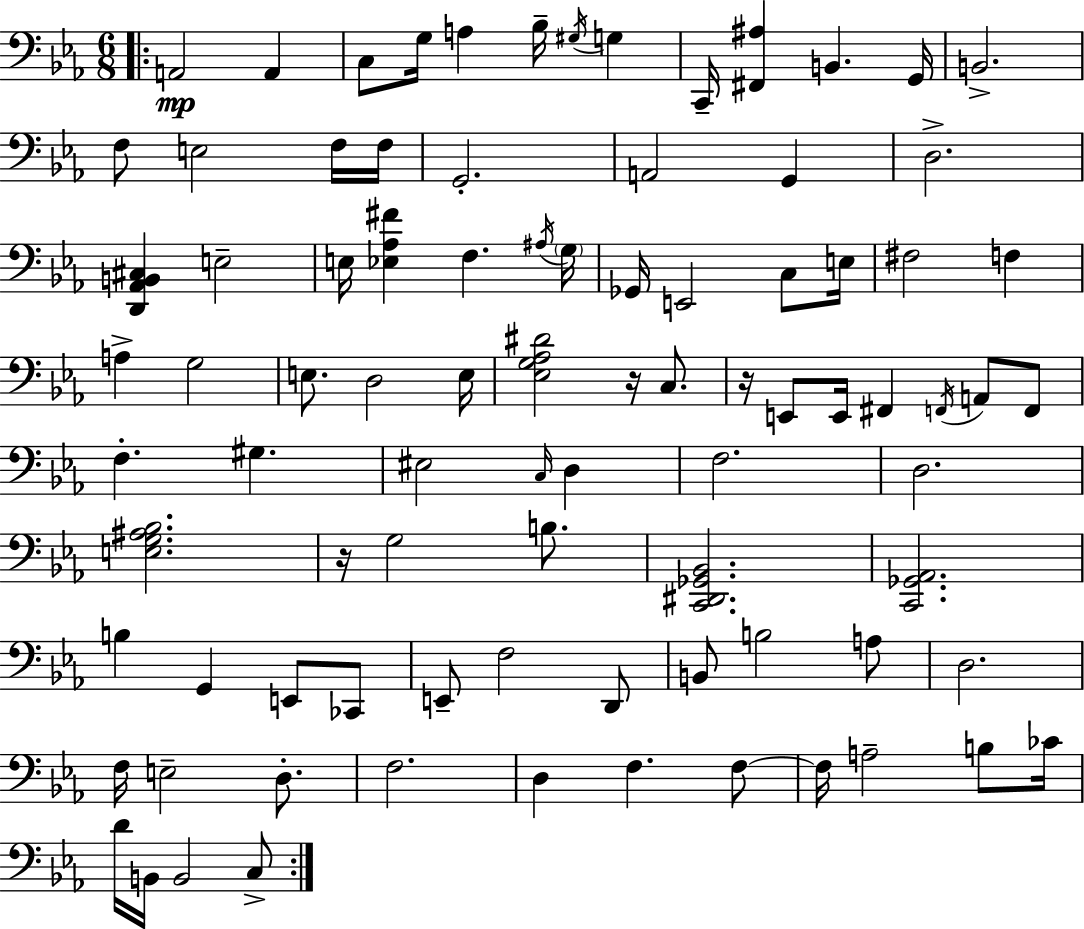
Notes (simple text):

A2/h A2/q C3/e G3/s A3/q Bb3/s {G#3/s} G3/q C2/s [F#2,A#3]/q B2/q. G2/s B2/h. F3/e E3/h F3/s F3/s G2/h. A2/h G2/q D3/h. [D2,Ab2,B2,C#3]/q E3/h E3/s [Eb3,Ab3,F#4]/q F3/q. {A#3/s} G3/s Gb2/s E2/h C3/e E3/s F#3/h F3/q A3/q G3/h E3/e. D3/h E3/s [Eb3,G3,Ab3,D#4]/h R/s C3/e. R/s E2/e E2/s F#2/q {F2/s} A2/e F2/e F3/q. G#3/q. E#3/h {C3/s} D3/q F3/h. D3/h. [E3,G3,A#3,Bb3]/h. R/s G3/h B3/e. [C2,D#2,Gb2,Bb2]/h. [C2,Gb2,Ab2]/h. B3/q G2/q E2/e Cb2/e E2/e F3/h D2/e B2/e B3/h A3/e D3/h. F3/s E3/h D3/e. F3/h. D3/q F3/q. F3/e F3/s A3/h B3/e Cb4/s D4/s B2/s B2/h C3/e